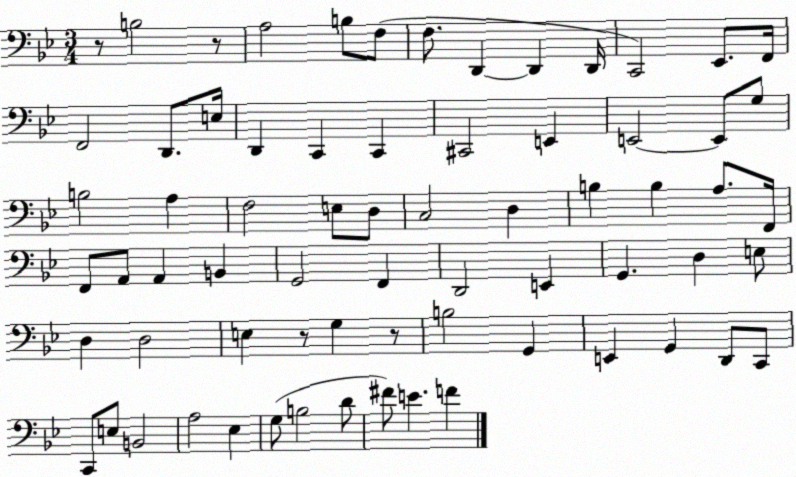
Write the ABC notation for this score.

X:1
T:
M:3/4
L:1/8
K:Bb clef=bass
z =B,4 z | A,4 =B, (F, | F,3/2 D,,2- D,,2 D,,/2 | C,,4) E,,3/2 F,,/2 |
F,,4 D,,3/2 =E,/2 | D,,2 C,,2 C,,2 | ^C,,4 =E,,2 | =E,,4- =E,, G, |
=B,4 A,2 | F,4 =E, D, | C,4 D,2 | =B,2 =B,2 A,3/2 F,,/2 |
F,, A,, A,,2 =B,,2 | G,,4 F,,2 | D,,4 =E,,2 | G,,3 D,2 =E, |
D,2 D,4 | =E,2 z G,2 z | =B,4 G,,2 | =E,,2 G,,2 D,, C,, |
C,, =E, =B,,4 | A,4 E,2 | (G, =B,4 D | ^F) =E3 =F2 |]